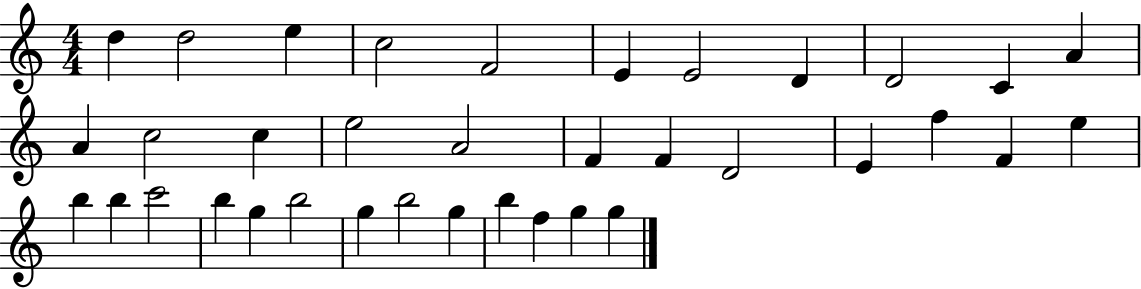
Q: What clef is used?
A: treble